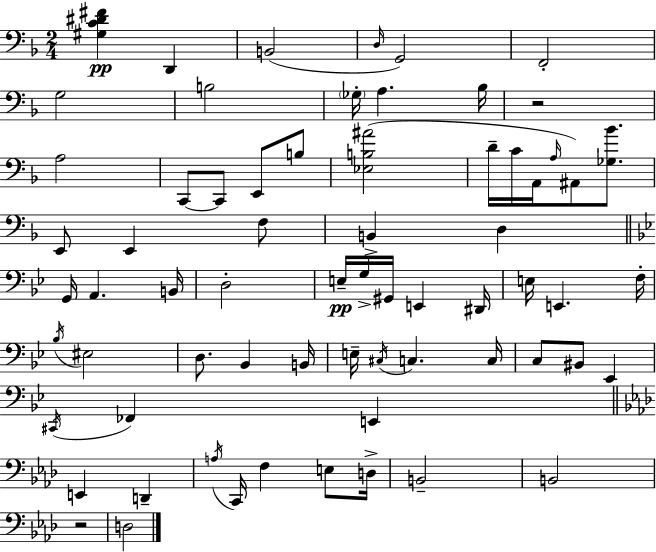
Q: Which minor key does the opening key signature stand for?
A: D minor